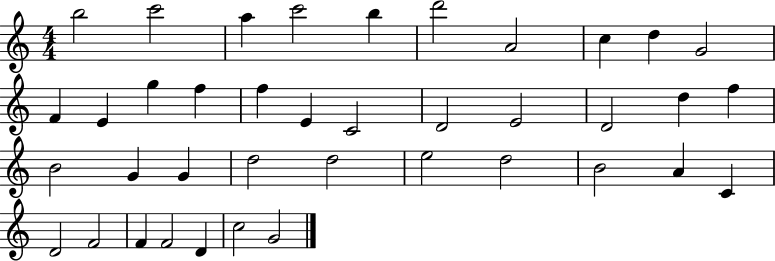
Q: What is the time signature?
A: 4/4